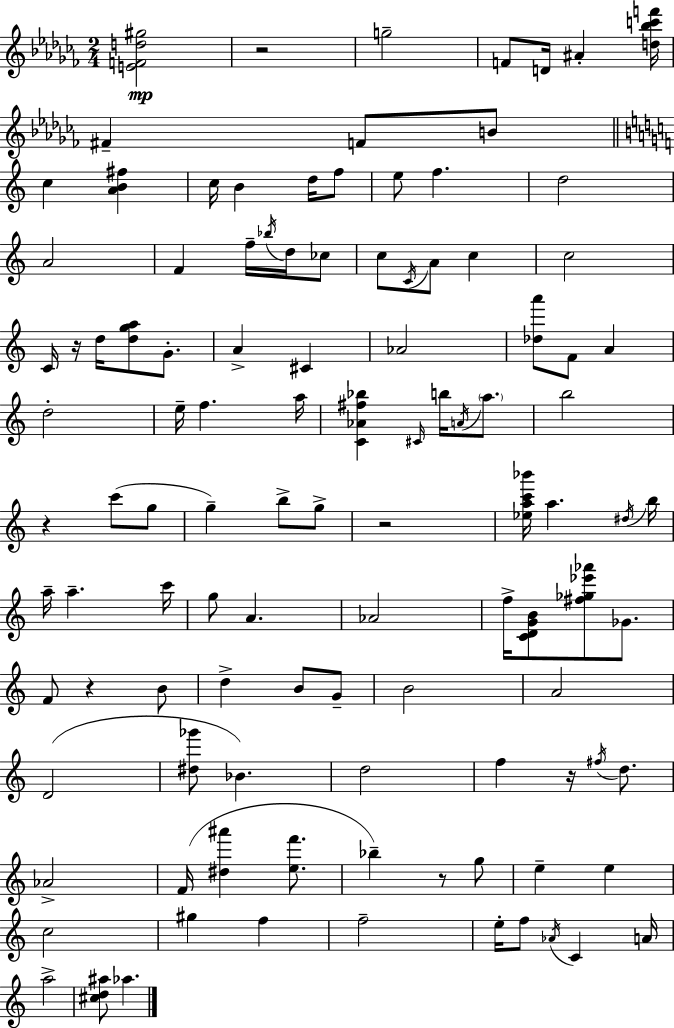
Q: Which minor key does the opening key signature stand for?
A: Ab minor